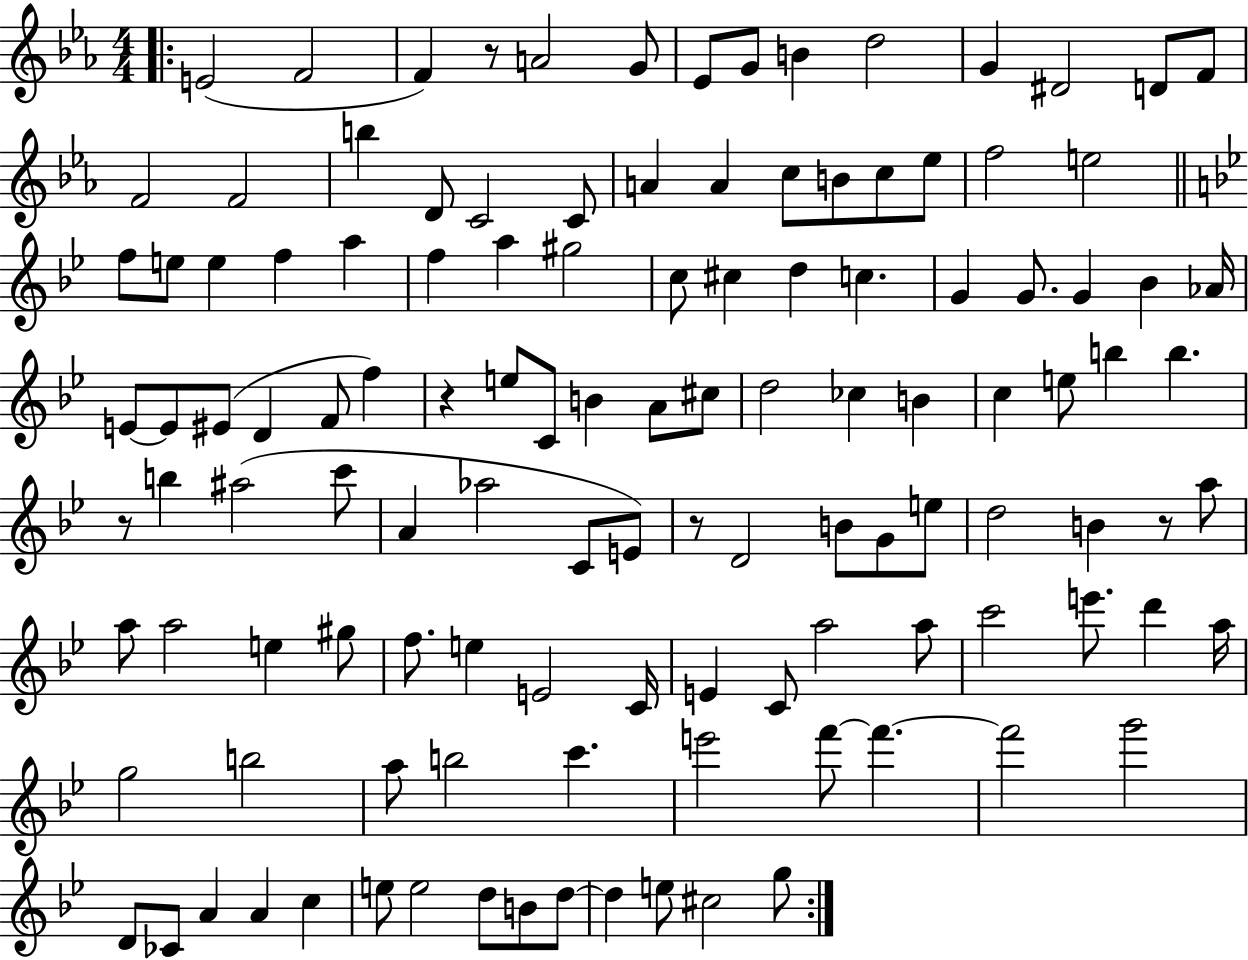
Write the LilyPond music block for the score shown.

{
  \clef treble
  \numericTimeSignature
  \time 4/4
  \key ees \major
  \repeat volta 2 { \bar ".|:" e'2( f'2 | f'4) r8 a'2 g'8 | ees'8 g'8 b'4 d''2 | g'4 dis'2 d'8 f'8 | \break f'2 f'2 | b''4 d'8 c'2 c'8 | a'4 a'4 c''8 b'8 c''8 ees''8 | f''2 e''2 | \break \bar "||" \break \key bes \major f''8 e''8 e''4 f''4 a''4 | f''4 a''4 gis''2 | c''8 cis''4 d''4 c''4. | g'4 g'8. g'4 bes'4 aes'16 | \break e'8~ e'8 eis'8( d'4 f'8 f''4) | r4 e''8 c'8 b'4 a'8 cis''8 | d''2 ces''4 b'4 | c''4 e''8 b''4 b''4. | \break r8 b''4 ais''2( c'''8 | a'4 aes''2 c'8 e'8) | r8 d'2 b'8 g'8 e''8 | d''2 b'4 r8 a''8 | \break a''8 a''2 e''4 gis''8 | f''8. e''4 e'2 c'16 | e'4 c'8 a''2 a''8 | c'''2 e'''8. d'''4 a''16 | \break g''2 b''2 | a''8 b''2 c'''4. | e'''2 f'''8~ f'''4.~ | f'''2 g'''2 | \break d'8 ces'8 a'4 a'4 c''4 | e''8 e''2 d''8 b'8 d''8~ | d''4 e''8 cis''2 g''8 | }
}